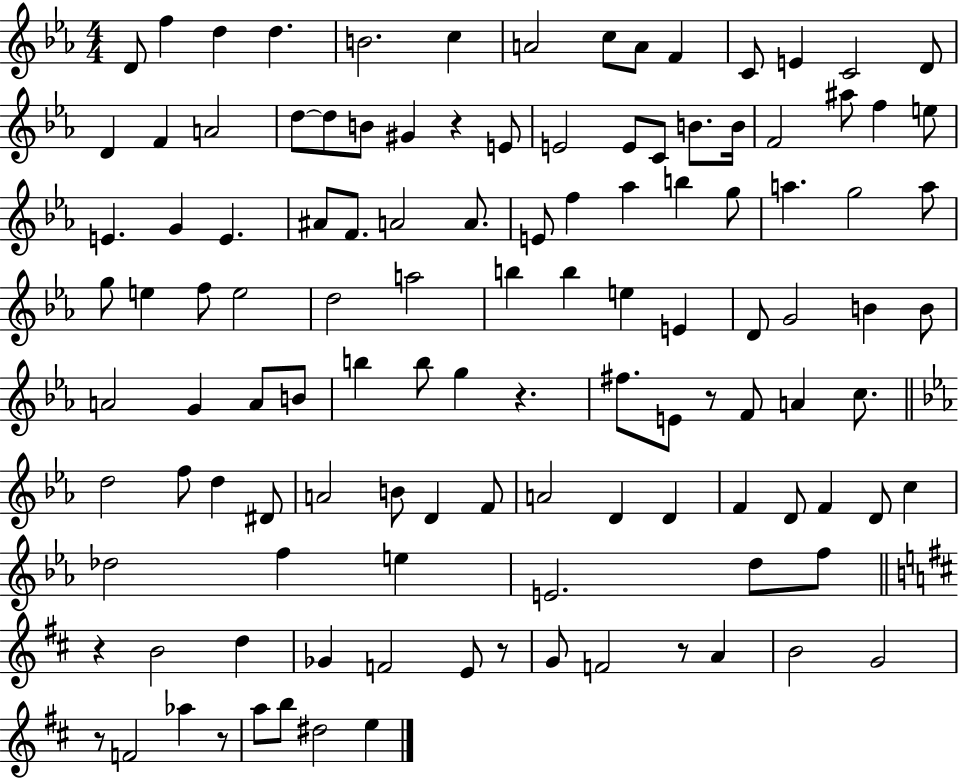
{
  \clef treble
  \numericTimeSignature
  \time 4/4
  \key ees \major
  d'8 f''4 d''4 d''4. | b'2. c''4 | a'2 c''8 a'8 f'4 | c'8 e'4 c'2 d'8 | \break d'4 f'4 a'2 | d''8~ d''8 b'8 gis'4 r4 e'8 | e'2 e'8 c'8 b'8. b'16 | f'2 ais''8 f''4 e''8 | \break e'4. g'4 e'4. | ais'8 f'8. a'2 a'8. | e'8 f''4 aes''4 b''4 g''8 | a''4. g''2 a''8 | \break g''8 e''4 f''8 e''2 | d''2 a''2 | b''4 b''4 e''4 e'4 | d'8 g'2 b'4 b'8 | \break a'2 g'4 a'8 b'8 | b''4 b''8 g''4 r4. | fis''8. e'8 r8 f'8 a'4 c''8. | \bar "||" \break \key ees \major d''2 f''8 d''4 dis'8 | a'2 b'8 d'4 f'8 | a'2 d'4 d'4 | f'4 d'8 f'4 d'8 c''4 | \break des''2 f''4 e''4 | e'2. d''8 f''8 | \bar "||" \break \key b \minor r4 b'2 d''4 | ges'4 f'2 e'8 r8 | g'8 f'2 r8 a'4 | b'2 g'2 | \break r8 f'2 aes''4 r8 | a''8 b''8 dis''2 e''4 | \bar "|."
}